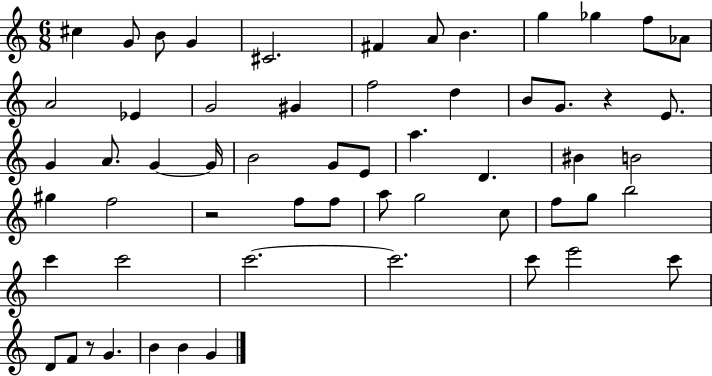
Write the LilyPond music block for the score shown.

{
  \clef treble
  \numericTimeSignature
  \time 6/8
  \key c \major
  cis''4 g'8 b'8 g'4 | cis'2. | fis'4 a'8 b'4. | g''4 ges''4 f''8 aes'8 | \break a'2 ees'4 | g'2 gis'4 | f''2 d''4 | b'8 g'8. r4 e'8. | \break g'4 a'8. g'4~ g'16 | b'2 g'8 e'8 | a''4. d'4. | bis'4 b'2 | \break gis''4 f''2 | r2 f''8 f''8 | a''8 g''2 c''8 | f''8 g''8 b''2 | \break c'''4 c'''2 | c'''2.~ | c'''2. | c'''8 e'''2 c'''8 | \break d'8 f'8 r8 g'4. | b'4 b'4 g'4 | \bar "|."
}